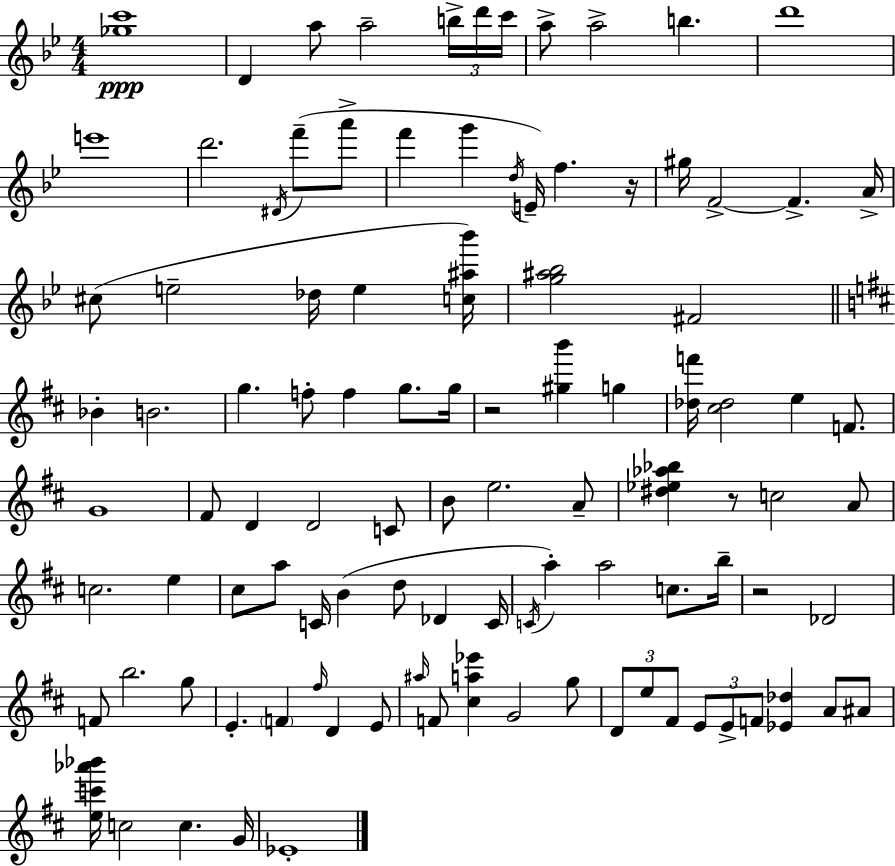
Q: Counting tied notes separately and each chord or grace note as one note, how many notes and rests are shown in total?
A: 102